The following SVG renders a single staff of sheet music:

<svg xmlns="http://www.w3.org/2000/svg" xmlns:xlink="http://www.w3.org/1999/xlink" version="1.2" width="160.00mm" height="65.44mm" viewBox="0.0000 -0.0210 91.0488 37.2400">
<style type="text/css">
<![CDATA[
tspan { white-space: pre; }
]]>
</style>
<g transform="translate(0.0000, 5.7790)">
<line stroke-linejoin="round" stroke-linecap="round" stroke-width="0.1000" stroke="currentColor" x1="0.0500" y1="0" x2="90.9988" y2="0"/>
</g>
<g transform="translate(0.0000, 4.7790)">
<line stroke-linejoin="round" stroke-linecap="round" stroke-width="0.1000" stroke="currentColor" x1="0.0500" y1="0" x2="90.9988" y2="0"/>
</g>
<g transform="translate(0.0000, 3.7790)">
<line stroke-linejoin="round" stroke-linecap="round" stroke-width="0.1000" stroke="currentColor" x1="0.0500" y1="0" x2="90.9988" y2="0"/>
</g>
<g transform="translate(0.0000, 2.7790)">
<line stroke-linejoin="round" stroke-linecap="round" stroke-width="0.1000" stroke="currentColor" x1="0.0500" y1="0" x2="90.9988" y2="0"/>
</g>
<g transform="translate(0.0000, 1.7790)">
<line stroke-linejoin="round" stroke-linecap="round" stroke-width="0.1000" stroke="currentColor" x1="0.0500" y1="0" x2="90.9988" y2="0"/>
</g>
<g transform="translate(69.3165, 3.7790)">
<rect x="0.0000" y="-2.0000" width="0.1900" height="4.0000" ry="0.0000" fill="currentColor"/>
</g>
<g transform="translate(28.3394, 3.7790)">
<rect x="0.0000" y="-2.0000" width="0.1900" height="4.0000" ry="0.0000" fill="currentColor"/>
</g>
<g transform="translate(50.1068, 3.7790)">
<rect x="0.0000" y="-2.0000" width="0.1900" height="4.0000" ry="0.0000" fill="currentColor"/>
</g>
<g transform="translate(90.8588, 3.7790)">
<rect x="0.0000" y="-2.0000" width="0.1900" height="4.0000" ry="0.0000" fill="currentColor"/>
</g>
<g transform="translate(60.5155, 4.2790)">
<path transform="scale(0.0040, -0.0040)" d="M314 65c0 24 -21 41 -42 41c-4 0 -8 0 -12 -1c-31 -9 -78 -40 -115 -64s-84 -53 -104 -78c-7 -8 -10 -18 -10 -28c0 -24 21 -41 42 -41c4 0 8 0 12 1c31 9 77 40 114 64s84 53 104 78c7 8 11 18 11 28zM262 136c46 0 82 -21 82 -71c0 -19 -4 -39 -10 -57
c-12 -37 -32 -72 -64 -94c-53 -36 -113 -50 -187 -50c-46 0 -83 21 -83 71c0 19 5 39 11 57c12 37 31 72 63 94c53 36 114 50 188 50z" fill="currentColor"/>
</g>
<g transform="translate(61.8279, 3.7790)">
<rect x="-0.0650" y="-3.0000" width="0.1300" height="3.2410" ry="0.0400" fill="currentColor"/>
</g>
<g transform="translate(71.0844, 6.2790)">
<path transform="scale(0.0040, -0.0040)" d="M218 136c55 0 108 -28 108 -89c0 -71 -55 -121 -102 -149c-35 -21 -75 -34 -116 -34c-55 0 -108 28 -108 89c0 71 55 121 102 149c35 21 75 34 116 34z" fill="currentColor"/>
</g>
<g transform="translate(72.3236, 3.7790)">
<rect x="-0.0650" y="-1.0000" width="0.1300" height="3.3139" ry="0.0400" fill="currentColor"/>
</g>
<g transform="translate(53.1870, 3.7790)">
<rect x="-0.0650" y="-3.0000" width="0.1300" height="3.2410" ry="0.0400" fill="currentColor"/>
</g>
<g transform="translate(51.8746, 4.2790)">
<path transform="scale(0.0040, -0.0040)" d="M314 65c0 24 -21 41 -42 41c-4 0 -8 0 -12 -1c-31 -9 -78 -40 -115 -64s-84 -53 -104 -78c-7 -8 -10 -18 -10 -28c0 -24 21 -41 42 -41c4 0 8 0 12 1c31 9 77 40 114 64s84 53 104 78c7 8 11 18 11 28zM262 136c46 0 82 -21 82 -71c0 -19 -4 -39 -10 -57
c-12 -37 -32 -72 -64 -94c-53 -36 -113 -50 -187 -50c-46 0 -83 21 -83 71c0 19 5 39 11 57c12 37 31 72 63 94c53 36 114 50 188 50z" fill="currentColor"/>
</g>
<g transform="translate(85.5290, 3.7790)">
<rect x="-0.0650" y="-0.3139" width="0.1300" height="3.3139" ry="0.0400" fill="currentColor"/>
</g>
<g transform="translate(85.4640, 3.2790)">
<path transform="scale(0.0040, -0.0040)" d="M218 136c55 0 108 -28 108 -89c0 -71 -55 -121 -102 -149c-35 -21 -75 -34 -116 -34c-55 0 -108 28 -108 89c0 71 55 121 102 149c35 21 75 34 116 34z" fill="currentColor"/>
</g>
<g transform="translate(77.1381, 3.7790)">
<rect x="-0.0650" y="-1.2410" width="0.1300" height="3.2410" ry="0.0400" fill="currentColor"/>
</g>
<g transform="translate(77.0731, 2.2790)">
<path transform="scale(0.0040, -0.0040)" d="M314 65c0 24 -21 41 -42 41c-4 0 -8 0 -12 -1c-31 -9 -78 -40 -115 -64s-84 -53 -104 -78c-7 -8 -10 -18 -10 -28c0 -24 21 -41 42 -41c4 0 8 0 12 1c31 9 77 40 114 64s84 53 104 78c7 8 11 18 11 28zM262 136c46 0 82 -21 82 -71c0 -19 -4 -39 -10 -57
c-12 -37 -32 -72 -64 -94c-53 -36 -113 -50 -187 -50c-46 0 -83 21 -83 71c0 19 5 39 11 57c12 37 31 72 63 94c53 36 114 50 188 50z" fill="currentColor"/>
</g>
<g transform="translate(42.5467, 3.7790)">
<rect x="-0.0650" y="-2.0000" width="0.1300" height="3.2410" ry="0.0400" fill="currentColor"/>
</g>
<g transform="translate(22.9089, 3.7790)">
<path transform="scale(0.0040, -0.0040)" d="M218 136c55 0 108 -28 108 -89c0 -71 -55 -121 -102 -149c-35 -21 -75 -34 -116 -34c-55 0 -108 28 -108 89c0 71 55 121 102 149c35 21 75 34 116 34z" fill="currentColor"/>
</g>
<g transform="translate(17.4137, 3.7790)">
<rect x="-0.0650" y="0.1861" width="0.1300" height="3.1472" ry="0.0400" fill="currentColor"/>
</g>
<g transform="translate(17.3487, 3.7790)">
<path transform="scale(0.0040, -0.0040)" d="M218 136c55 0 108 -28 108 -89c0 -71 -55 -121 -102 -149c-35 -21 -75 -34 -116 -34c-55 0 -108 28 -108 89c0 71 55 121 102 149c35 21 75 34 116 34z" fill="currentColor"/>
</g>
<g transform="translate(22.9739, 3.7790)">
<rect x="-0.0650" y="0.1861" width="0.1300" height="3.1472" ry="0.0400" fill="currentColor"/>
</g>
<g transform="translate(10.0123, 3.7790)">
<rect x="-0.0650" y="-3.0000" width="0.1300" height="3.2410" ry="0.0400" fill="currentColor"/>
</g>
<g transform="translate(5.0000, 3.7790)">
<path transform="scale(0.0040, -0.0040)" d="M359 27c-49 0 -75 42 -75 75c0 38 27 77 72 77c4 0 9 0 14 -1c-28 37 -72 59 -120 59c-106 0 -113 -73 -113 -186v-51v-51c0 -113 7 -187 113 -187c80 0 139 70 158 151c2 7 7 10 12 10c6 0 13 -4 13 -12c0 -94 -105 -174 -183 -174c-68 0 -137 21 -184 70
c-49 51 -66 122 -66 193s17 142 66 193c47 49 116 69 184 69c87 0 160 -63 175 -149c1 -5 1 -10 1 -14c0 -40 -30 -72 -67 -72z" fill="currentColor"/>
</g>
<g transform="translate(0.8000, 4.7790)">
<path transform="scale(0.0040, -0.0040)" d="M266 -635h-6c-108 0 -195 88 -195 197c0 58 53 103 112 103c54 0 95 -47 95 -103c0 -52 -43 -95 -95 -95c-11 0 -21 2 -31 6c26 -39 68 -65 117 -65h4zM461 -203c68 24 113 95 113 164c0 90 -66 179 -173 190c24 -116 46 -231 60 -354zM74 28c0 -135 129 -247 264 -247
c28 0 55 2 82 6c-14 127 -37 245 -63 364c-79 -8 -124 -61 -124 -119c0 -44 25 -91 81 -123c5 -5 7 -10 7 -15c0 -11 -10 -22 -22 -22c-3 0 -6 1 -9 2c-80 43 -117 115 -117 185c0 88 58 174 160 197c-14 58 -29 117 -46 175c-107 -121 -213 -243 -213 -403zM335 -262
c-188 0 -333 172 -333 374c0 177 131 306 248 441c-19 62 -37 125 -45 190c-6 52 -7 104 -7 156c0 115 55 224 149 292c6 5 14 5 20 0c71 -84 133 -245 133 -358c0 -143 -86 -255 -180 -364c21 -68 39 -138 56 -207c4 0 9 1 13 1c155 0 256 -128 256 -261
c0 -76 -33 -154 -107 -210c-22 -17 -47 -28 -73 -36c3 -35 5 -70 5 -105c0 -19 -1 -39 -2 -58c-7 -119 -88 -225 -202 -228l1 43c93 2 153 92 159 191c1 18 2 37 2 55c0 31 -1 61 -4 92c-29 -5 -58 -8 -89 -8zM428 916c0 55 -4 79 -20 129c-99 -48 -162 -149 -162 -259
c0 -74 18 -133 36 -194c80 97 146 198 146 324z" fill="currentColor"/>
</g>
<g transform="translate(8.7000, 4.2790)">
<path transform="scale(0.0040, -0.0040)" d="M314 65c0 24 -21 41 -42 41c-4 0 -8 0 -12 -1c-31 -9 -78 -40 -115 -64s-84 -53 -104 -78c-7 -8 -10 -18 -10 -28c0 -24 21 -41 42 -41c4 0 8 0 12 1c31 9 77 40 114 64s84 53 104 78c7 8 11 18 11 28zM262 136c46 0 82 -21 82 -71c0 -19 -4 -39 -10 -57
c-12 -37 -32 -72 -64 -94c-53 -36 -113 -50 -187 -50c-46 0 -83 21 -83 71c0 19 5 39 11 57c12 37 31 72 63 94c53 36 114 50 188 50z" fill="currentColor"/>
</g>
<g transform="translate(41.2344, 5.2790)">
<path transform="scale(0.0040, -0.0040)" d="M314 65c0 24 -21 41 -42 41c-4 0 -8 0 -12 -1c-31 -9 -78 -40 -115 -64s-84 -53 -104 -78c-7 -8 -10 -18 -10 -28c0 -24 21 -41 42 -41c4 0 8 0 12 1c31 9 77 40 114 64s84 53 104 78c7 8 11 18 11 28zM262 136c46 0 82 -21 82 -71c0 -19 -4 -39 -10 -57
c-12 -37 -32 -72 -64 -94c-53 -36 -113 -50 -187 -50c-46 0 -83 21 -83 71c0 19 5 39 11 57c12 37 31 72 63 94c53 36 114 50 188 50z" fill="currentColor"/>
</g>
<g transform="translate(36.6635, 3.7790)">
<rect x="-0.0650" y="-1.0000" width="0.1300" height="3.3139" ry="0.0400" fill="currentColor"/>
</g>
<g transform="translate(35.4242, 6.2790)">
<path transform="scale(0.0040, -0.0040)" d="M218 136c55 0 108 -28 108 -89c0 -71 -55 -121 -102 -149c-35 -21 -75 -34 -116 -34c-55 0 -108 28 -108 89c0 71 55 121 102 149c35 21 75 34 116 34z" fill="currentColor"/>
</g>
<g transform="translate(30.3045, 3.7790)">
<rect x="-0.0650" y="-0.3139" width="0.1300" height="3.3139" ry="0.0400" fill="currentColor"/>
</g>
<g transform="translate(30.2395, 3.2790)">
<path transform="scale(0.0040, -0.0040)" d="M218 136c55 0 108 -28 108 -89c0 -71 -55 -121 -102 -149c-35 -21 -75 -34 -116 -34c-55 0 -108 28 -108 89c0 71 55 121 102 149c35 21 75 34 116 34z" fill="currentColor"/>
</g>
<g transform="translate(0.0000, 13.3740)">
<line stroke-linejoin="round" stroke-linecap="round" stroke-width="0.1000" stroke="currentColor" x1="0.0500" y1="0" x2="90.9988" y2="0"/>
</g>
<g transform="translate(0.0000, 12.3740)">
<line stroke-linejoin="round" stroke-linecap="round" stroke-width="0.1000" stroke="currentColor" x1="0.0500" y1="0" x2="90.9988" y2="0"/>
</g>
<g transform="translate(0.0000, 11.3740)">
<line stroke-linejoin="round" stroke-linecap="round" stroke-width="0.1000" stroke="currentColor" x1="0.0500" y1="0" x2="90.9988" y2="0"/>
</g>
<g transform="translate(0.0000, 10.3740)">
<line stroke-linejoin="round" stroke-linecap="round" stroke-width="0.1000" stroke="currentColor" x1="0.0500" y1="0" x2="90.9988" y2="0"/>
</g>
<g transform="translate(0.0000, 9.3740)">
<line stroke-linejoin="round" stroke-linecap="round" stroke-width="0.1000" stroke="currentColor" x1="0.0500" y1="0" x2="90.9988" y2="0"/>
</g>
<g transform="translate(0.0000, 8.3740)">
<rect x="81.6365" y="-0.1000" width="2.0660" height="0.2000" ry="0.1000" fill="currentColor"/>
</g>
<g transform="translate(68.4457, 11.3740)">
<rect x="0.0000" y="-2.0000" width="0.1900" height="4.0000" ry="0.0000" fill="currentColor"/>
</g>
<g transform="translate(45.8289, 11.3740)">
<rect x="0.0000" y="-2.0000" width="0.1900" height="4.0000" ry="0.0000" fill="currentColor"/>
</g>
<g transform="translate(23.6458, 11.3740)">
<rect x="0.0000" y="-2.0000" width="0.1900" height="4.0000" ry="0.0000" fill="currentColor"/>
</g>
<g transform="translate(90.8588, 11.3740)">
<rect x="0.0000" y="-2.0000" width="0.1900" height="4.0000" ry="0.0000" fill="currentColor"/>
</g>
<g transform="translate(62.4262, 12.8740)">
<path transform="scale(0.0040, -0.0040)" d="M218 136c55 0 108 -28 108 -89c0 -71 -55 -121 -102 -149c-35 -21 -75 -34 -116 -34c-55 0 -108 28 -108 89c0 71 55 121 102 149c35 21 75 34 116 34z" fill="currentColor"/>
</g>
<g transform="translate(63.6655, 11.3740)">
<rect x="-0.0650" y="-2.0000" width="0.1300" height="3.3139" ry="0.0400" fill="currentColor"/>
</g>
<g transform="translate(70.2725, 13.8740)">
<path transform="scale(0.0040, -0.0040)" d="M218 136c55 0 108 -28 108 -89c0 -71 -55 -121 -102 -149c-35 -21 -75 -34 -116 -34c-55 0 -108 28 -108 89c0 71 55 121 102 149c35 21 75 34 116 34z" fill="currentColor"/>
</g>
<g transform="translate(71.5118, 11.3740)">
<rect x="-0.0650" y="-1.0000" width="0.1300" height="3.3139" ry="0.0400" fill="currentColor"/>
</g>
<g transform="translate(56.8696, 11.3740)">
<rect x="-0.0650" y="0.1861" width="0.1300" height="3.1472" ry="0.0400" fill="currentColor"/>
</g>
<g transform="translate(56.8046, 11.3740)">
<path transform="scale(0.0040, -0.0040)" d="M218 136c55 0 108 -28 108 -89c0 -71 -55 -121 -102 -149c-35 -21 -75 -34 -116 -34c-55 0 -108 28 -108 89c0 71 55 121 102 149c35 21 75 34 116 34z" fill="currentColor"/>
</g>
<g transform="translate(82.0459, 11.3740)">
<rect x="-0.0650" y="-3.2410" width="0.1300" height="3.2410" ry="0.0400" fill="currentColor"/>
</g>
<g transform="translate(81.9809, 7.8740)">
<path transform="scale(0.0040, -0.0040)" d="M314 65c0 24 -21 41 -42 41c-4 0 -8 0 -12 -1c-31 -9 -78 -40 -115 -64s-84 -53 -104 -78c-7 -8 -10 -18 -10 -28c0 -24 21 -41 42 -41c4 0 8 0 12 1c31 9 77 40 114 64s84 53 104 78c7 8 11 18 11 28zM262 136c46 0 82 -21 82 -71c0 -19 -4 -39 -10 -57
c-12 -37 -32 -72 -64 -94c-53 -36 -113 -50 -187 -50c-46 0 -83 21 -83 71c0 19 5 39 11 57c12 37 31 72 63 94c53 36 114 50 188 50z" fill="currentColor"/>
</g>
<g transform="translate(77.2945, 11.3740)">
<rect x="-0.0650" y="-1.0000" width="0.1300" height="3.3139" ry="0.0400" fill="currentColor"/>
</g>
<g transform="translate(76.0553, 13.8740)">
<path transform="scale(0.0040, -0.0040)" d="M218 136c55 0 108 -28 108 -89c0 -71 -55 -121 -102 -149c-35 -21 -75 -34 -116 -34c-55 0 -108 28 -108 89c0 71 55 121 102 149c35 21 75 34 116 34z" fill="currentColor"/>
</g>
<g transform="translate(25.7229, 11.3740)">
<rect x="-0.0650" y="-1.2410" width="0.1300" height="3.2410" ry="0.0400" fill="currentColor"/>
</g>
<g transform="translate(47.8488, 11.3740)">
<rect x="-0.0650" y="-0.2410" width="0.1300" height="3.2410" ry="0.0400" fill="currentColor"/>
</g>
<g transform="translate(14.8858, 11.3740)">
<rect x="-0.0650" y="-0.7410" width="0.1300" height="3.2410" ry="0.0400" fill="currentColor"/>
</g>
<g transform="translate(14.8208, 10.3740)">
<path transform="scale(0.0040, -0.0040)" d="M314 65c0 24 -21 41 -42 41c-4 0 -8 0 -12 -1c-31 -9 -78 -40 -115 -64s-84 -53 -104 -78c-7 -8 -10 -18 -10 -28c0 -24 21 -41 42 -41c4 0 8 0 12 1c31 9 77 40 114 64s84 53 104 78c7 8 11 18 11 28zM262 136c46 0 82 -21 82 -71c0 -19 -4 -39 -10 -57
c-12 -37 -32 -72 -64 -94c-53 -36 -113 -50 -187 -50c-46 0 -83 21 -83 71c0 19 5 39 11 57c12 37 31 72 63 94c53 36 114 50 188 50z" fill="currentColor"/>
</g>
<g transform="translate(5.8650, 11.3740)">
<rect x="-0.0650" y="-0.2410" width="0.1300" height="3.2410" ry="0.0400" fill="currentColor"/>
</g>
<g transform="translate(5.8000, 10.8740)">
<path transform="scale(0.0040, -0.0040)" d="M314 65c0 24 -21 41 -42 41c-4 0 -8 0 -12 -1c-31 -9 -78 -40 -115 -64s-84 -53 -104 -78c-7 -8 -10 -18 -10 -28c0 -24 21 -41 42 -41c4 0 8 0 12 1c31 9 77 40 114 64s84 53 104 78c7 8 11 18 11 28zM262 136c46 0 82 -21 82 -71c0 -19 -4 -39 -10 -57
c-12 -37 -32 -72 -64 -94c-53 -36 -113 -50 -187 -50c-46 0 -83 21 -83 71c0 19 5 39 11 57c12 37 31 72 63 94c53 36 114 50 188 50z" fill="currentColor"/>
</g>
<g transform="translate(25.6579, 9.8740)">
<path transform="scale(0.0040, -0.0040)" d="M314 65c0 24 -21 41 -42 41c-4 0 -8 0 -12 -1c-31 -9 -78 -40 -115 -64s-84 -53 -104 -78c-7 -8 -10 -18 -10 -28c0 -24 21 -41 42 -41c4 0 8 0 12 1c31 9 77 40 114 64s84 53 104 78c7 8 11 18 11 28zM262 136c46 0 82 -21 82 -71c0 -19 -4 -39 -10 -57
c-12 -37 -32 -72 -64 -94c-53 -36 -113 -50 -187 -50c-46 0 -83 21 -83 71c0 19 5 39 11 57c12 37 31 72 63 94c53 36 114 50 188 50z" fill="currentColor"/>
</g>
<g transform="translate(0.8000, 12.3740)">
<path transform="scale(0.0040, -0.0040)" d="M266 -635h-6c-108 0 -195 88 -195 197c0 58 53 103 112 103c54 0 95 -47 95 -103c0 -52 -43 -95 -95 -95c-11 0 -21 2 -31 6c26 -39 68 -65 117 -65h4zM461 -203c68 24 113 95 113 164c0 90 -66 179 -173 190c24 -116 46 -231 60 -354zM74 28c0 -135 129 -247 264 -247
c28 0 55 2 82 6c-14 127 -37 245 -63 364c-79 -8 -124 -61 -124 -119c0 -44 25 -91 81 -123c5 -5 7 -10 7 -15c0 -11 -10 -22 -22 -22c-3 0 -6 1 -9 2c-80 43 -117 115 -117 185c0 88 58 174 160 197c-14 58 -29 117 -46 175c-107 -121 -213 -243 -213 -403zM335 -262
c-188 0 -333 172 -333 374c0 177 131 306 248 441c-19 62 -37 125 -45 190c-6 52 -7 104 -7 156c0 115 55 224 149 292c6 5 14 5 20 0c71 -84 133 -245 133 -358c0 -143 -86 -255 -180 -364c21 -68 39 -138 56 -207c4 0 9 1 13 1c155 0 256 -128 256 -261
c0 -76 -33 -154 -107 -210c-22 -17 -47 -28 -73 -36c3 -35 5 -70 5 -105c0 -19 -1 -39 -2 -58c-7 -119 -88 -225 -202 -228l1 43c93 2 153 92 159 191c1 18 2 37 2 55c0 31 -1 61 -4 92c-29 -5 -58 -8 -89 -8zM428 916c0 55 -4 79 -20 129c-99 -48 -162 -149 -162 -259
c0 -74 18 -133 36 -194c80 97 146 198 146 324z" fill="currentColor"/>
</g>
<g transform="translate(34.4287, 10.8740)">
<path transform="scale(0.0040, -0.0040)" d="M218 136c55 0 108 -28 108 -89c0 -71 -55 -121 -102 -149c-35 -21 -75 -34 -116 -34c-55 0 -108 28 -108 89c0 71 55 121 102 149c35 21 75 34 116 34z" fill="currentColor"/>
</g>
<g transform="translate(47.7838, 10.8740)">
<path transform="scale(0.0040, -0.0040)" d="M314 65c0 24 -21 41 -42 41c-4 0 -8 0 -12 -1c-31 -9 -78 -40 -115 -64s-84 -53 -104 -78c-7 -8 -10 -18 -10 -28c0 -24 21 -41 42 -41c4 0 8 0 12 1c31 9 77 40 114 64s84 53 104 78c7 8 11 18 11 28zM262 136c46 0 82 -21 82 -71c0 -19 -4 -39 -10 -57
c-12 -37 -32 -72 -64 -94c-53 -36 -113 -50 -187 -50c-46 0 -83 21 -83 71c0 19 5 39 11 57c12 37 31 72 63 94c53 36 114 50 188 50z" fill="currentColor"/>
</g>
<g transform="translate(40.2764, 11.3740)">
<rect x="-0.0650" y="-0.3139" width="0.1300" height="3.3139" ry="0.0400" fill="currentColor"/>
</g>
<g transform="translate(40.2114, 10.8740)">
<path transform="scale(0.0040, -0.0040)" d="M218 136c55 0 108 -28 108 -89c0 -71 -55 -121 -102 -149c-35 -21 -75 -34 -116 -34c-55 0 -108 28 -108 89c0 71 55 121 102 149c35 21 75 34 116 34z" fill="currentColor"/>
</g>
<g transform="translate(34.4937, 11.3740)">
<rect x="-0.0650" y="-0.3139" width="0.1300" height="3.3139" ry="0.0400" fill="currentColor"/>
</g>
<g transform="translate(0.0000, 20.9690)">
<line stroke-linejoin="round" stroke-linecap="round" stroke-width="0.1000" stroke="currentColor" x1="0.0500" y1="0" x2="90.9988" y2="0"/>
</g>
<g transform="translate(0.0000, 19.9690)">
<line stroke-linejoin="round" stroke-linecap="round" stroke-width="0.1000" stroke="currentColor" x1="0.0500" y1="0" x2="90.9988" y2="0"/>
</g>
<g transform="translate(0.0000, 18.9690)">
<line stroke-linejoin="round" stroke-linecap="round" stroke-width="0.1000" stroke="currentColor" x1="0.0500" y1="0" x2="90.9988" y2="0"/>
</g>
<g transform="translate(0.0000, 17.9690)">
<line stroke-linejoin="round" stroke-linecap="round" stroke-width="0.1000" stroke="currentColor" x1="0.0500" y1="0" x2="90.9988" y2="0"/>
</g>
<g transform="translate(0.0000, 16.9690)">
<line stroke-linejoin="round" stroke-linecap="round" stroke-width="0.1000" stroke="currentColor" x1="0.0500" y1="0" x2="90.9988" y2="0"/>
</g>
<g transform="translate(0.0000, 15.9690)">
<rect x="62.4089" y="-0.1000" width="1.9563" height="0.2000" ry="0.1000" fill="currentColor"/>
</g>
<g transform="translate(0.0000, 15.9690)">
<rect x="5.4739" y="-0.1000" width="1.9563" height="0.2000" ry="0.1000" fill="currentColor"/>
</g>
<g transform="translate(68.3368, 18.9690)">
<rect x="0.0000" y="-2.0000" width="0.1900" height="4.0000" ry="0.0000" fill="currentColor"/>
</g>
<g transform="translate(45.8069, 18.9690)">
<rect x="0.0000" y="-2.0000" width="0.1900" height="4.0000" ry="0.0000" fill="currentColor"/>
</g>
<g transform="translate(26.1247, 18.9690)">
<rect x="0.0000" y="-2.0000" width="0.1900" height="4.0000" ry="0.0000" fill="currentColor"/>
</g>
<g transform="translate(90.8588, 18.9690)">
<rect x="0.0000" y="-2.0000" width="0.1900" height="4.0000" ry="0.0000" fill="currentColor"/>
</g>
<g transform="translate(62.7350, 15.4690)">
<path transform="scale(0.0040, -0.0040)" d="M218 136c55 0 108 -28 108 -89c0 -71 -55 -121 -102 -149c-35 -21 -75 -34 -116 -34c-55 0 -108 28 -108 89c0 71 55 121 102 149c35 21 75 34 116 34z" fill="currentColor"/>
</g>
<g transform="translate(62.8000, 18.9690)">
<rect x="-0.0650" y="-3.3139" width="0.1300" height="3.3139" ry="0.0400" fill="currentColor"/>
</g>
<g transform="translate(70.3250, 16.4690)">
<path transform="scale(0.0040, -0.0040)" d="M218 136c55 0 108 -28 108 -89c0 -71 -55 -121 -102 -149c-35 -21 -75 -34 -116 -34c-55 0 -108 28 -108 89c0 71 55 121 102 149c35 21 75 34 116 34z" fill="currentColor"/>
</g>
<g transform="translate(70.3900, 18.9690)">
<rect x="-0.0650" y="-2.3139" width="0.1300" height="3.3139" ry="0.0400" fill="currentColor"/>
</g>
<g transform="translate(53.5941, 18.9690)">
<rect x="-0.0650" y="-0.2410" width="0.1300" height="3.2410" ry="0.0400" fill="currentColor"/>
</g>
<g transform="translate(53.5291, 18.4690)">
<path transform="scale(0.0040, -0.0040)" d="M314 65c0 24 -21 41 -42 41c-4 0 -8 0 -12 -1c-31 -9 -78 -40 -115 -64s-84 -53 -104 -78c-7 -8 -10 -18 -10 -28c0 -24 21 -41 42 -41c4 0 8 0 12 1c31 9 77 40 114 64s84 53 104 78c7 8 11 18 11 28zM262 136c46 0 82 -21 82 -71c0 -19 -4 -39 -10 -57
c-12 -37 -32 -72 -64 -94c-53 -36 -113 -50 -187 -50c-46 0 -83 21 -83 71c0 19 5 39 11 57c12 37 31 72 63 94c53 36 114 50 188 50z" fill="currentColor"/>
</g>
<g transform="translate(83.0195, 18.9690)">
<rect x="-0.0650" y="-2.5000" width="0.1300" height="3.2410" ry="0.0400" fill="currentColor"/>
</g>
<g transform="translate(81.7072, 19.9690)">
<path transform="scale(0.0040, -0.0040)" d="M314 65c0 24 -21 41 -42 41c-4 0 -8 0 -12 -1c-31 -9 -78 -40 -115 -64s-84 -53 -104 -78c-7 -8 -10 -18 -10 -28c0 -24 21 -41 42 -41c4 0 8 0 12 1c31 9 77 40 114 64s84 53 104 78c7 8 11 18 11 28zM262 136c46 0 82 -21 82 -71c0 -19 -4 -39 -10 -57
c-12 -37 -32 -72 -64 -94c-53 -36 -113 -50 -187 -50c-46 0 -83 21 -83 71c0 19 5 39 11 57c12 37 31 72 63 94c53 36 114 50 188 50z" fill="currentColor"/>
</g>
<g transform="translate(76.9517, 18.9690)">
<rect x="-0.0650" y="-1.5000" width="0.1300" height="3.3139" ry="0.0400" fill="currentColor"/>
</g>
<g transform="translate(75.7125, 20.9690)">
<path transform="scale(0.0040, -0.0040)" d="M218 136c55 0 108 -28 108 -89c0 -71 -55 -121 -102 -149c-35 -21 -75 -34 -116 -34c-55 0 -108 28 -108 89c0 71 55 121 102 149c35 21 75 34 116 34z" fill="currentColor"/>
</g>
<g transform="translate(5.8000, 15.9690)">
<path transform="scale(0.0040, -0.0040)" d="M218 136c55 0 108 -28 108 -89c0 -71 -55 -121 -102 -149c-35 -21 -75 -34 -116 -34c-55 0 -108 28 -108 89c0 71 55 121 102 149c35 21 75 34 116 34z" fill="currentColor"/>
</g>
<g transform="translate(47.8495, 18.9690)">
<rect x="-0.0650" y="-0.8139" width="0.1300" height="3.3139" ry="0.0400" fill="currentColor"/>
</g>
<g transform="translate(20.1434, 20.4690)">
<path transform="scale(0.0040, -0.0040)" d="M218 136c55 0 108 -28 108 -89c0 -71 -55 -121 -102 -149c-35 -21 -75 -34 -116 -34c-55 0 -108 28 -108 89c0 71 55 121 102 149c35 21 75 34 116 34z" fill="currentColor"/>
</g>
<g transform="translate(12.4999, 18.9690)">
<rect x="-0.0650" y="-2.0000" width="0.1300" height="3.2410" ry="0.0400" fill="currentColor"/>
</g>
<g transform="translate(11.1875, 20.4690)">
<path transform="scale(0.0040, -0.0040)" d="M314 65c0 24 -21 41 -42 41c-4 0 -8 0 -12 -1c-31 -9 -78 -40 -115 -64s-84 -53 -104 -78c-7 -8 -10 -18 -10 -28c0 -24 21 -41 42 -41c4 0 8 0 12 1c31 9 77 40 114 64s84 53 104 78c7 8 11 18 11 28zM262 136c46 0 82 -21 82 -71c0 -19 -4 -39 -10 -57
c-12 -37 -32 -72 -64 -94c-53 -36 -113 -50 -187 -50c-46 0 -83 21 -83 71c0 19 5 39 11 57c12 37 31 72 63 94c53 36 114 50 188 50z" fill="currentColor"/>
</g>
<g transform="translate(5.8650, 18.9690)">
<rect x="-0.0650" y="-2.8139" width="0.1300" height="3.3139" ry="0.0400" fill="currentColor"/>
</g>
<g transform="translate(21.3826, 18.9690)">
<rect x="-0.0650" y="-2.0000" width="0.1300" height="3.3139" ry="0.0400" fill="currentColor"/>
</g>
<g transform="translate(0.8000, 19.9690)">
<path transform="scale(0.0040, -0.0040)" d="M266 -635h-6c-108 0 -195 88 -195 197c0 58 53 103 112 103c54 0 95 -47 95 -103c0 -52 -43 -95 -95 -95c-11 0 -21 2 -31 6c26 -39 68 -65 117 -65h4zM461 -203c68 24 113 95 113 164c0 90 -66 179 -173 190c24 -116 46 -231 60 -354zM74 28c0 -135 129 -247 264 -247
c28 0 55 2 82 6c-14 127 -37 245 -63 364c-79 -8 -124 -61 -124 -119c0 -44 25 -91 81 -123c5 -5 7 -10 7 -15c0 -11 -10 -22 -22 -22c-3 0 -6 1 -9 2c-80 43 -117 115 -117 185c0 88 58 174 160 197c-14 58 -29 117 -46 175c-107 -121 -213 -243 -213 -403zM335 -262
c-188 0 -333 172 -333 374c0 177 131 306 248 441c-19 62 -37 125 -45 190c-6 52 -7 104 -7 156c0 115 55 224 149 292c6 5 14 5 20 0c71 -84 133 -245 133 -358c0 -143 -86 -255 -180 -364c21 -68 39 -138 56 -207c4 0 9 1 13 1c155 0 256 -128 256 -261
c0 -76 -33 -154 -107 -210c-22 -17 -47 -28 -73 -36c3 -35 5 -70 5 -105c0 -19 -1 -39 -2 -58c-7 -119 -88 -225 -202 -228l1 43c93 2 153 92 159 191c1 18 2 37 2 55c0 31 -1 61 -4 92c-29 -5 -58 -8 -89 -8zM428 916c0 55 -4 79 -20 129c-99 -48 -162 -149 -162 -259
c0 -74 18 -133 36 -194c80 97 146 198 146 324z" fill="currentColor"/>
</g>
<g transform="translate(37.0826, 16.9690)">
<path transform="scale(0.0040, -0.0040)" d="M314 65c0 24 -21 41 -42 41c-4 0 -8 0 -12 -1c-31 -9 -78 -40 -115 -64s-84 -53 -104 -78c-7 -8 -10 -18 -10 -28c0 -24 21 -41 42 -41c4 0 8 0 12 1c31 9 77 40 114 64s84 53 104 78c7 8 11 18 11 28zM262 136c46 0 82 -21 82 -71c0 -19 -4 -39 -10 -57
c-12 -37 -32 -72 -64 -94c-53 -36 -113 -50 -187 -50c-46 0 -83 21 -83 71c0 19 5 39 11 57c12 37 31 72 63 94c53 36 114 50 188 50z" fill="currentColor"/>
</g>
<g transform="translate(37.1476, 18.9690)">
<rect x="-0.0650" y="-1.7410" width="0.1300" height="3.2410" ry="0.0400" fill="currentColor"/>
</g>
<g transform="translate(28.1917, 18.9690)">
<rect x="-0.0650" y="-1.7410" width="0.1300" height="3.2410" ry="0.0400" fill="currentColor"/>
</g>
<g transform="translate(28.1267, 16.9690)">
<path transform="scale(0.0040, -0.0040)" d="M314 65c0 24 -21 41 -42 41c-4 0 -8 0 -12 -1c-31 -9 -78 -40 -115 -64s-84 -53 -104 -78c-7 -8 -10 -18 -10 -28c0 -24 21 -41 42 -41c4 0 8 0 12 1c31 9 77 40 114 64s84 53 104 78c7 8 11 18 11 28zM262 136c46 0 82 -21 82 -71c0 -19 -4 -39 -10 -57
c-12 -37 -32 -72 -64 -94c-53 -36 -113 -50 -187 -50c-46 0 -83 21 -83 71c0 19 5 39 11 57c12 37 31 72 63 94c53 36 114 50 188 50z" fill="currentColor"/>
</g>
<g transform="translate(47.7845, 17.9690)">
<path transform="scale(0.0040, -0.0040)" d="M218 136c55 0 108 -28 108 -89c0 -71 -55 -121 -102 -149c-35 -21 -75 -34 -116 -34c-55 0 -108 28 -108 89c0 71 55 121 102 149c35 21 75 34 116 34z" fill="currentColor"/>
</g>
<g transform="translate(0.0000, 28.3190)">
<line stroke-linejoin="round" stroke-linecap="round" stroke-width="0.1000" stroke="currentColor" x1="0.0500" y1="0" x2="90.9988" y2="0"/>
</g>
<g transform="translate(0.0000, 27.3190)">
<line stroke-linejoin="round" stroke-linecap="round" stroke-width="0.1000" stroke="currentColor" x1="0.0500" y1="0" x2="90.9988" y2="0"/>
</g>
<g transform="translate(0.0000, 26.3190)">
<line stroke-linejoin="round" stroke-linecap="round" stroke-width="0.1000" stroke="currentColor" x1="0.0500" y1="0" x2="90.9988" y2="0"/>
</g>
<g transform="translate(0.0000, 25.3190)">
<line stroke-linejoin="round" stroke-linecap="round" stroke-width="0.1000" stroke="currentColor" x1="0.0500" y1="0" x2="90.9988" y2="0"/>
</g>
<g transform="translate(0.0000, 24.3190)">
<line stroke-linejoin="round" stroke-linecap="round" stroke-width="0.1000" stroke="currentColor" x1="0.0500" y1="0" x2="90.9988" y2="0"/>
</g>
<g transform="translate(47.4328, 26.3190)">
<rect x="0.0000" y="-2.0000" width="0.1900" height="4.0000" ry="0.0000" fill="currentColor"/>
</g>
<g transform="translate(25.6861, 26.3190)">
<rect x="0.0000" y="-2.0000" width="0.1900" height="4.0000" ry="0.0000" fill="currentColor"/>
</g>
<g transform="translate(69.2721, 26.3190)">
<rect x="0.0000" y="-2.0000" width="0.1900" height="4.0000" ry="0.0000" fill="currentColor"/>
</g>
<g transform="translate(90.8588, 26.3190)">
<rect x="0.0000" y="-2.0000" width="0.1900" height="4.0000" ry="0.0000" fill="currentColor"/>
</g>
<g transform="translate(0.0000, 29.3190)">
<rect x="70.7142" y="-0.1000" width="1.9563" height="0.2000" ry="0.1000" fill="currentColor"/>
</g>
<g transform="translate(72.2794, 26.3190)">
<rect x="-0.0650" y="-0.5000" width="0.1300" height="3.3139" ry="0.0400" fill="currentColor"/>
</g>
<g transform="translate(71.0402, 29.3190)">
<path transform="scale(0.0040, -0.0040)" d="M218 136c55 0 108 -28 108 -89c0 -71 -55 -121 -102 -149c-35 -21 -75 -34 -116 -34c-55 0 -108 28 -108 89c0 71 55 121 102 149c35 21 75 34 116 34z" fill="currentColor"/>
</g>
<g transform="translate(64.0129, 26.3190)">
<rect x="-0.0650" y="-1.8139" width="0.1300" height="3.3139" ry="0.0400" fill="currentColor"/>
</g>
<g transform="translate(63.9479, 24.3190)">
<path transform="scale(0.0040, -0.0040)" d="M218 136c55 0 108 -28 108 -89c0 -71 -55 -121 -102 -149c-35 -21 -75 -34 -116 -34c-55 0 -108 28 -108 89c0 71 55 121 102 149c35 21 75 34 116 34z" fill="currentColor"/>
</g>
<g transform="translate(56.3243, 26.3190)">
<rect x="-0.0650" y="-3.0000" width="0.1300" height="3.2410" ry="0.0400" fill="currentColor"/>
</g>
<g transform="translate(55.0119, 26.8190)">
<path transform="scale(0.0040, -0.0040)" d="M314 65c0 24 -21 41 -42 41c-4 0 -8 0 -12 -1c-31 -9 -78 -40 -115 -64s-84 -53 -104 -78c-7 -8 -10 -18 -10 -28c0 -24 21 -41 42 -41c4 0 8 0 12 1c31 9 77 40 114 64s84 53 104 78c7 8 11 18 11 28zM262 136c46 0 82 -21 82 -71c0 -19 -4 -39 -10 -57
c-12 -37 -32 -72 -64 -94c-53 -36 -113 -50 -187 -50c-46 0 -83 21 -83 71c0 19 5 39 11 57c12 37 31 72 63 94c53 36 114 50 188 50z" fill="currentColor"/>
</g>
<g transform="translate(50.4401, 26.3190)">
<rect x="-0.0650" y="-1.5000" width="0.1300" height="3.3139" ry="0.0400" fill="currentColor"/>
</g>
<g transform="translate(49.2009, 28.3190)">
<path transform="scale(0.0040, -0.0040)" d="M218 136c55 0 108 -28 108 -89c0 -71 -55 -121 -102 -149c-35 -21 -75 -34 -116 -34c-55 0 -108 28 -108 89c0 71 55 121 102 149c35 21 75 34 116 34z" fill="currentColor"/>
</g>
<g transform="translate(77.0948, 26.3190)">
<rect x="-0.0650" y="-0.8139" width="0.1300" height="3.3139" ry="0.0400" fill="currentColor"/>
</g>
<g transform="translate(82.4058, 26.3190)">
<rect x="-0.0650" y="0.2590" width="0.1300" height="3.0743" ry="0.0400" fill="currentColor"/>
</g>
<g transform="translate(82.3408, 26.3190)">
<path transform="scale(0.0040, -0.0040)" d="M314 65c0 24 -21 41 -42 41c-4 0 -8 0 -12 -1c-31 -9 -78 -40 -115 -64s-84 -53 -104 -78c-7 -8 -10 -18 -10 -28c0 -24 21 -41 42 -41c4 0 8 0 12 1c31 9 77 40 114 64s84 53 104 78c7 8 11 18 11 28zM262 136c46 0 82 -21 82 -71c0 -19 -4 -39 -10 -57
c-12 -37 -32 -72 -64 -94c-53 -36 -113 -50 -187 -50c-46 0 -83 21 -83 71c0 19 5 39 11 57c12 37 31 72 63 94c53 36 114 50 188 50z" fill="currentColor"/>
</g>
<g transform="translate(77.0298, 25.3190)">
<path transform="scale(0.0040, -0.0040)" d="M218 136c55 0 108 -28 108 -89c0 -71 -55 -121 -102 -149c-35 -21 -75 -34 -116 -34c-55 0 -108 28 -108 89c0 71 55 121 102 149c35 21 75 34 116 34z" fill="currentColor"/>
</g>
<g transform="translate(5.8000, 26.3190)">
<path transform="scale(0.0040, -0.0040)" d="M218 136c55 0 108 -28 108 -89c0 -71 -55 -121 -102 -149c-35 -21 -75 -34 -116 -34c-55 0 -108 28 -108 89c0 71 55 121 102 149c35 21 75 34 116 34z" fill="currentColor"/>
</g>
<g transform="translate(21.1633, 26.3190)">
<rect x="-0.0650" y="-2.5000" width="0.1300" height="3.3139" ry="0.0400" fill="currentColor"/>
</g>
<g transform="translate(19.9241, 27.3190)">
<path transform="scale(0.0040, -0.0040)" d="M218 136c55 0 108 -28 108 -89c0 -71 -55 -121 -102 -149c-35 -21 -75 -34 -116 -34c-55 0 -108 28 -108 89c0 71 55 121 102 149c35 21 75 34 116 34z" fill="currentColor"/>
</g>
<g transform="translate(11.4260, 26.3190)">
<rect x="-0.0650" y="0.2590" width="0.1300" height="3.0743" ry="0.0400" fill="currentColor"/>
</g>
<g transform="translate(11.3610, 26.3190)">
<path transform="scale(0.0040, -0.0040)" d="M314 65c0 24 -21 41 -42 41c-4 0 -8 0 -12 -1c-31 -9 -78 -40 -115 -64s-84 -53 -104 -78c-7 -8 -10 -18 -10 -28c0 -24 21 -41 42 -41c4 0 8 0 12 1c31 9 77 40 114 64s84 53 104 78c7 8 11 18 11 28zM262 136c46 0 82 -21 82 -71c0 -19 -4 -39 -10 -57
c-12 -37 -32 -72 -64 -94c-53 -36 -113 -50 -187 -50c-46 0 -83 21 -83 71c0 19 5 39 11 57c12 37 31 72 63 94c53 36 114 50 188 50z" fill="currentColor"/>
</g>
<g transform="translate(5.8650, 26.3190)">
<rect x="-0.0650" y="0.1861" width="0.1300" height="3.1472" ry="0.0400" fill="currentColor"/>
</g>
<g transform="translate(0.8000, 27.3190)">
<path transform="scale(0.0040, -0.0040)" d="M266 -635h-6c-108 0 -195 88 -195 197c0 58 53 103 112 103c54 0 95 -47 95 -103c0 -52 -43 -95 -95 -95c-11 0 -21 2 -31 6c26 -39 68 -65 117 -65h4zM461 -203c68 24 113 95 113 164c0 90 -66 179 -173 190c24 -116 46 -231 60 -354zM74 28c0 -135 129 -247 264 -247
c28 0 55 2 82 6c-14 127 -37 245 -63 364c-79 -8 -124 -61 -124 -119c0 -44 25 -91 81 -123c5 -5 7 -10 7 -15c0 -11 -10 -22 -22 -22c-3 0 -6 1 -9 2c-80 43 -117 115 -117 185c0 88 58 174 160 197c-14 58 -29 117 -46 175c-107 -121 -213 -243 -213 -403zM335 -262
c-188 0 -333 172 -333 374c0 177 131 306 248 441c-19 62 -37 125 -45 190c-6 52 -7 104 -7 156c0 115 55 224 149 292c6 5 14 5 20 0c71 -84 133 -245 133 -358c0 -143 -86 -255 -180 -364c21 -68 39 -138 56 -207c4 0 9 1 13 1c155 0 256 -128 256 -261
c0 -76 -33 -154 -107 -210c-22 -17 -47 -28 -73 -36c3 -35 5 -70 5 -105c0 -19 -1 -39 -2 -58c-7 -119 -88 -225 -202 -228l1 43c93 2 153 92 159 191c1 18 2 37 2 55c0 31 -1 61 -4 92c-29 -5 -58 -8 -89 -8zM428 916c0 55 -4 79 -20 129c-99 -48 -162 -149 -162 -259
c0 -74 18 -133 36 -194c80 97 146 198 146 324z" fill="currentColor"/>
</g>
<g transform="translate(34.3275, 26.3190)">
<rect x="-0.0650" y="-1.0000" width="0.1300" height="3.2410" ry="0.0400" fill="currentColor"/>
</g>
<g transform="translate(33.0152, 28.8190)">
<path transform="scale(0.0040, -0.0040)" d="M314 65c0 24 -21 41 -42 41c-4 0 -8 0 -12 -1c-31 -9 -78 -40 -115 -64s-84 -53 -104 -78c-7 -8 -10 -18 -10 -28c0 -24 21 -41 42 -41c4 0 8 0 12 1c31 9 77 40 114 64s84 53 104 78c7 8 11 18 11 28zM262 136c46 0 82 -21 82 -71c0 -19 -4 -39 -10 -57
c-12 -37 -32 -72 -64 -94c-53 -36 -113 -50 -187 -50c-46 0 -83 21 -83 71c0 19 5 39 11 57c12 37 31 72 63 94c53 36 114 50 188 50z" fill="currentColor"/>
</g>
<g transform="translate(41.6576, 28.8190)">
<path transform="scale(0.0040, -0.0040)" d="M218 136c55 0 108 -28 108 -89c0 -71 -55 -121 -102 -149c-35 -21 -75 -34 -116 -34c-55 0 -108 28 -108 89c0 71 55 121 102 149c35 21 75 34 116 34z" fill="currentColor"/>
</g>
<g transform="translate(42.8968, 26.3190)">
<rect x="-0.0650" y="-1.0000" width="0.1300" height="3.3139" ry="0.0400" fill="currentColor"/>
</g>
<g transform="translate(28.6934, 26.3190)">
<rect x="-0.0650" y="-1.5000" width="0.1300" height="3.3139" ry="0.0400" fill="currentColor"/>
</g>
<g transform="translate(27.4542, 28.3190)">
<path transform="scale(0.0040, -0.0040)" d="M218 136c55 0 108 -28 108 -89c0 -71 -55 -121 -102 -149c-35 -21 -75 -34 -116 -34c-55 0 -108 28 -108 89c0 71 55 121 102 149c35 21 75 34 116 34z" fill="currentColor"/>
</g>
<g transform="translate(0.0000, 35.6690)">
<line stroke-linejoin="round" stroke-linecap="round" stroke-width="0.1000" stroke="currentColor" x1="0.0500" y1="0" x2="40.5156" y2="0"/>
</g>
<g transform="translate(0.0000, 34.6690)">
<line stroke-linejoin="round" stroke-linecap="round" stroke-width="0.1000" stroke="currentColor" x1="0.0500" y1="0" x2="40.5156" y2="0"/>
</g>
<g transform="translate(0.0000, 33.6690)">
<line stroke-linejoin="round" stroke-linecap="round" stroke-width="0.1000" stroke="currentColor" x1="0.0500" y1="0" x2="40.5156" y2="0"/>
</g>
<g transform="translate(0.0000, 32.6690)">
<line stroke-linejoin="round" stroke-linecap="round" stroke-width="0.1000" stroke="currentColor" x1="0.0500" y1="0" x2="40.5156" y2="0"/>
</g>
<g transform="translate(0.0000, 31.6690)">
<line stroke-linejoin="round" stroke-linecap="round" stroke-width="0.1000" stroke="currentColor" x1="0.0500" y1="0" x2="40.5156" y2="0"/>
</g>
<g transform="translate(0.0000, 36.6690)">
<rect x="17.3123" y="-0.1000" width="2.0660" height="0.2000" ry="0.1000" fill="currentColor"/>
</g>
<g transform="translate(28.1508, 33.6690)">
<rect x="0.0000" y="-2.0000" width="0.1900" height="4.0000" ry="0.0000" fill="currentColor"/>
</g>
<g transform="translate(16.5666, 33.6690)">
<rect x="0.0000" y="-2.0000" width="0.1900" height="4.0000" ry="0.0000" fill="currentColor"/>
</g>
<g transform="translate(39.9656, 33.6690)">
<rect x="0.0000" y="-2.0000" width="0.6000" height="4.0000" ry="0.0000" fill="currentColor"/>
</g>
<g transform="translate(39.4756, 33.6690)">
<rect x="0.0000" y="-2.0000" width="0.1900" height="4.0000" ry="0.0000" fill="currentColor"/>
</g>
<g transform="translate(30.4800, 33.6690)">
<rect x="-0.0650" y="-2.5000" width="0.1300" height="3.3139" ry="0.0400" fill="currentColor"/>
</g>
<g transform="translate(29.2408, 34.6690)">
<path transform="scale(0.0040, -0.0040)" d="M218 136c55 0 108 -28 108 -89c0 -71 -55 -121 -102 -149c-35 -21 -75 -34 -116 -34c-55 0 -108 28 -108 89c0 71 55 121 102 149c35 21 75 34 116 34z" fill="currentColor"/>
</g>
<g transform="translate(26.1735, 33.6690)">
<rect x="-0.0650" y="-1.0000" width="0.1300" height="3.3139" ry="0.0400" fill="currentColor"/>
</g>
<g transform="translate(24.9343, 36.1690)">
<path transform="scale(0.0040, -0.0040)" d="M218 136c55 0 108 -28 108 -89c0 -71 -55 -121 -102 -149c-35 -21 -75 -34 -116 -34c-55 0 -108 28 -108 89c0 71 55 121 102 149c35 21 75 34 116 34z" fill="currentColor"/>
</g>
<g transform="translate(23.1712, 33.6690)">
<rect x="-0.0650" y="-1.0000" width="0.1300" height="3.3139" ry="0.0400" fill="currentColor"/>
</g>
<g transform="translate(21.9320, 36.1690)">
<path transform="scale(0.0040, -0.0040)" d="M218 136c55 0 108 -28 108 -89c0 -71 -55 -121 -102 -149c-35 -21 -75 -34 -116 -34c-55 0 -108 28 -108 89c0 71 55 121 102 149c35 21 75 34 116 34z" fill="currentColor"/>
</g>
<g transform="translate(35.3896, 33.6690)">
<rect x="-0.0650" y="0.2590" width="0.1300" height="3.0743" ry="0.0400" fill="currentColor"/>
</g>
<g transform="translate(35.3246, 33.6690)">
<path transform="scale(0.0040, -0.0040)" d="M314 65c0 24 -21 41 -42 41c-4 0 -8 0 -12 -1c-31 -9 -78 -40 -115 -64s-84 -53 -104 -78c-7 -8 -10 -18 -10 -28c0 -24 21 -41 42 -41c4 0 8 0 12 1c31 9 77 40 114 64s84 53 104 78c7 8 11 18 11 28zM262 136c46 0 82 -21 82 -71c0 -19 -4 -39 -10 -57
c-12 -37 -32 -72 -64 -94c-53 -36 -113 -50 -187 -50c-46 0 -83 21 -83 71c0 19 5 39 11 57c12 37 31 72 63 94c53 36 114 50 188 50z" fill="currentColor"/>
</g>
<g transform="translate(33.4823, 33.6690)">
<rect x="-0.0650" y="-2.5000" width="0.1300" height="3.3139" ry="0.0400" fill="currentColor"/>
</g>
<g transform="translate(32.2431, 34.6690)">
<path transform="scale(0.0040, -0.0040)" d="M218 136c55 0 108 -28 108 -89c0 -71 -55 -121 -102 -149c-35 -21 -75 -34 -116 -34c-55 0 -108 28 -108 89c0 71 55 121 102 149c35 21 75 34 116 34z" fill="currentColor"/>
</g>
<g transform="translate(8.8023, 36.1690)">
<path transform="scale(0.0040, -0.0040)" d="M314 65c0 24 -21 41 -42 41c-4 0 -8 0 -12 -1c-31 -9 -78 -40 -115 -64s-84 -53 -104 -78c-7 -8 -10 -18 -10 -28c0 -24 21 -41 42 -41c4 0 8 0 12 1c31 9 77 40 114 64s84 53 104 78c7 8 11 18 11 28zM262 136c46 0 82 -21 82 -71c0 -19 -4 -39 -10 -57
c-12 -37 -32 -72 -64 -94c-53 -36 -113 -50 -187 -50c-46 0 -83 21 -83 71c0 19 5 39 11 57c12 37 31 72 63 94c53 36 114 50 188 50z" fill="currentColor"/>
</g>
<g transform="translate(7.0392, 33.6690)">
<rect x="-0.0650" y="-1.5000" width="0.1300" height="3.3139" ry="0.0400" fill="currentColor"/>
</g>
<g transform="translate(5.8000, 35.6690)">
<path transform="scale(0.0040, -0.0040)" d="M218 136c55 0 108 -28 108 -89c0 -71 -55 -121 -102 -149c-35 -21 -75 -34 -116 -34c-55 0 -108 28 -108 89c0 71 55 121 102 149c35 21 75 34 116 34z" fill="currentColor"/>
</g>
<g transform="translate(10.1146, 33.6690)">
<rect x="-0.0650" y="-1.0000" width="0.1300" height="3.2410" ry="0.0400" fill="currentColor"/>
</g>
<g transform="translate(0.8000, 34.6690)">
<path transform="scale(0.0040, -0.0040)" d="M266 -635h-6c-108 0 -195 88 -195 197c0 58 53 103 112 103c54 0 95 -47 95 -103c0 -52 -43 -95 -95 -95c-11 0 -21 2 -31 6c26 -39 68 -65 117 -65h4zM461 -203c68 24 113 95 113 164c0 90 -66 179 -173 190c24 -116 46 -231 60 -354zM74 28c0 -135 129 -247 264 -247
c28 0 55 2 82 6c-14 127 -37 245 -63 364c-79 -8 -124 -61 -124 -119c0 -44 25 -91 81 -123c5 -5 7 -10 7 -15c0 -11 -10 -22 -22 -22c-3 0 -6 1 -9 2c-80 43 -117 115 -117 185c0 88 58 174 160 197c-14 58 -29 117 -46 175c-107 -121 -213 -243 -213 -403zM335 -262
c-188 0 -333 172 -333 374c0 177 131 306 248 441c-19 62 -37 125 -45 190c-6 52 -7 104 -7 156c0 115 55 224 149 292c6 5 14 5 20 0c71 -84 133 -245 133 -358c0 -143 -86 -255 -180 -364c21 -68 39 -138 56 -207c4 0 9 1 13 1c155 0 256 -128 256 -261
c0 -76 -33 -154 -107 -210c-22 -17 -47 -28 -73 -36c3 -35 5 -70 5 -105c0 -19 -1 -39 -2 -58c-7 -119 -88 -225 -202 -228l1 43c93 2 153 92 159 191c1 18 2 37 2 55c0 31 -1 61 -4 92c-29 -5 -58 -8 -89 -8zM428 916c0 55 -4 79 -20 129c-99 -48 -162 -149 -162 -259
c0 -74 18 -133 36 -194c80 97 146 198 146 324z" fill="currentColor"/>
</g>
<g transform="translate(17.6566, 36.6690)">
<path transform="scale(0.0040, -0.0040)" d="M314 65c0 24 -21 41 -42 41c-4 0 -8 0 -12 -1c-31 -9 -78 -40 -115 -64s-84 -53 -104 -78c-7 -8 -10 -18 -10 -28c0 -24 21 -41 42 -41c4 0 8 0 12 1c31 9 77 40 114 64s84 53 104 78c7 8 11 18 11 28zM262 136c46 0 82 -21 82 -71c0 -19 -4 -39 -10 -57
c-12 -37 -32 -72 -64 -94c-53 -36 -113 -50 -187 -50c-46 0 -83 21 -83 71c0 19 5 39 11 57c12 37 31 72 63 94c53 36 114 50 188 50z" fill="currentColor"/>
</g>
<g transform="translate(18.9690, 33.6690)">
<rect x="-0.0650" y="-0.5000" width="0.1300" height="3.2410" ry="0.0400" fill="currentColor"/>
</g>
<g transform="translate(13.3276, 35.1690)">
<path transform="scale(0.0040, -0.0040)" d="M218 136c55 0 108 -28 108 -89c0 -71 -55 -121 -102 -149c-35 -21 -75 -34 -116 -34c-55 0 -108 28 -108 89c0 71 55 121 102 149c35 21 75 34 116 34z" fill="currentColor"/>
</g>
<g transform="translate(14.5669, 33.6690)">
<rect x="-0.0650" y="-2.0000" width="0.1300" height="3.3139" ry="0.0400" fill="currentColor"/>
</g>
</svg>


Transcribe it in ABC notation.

X:1
T:
M:C
L:1/8
K:C
A4 B2 B2 | c2 D2 F4 | A4 A4 | D2 e4 c2 |
c4 d4 | e4 c2 c2 | c4 B2 F2 | D2 D2 b4 |
a2 F4 F2 | f4 f4 | d2 c4 b2 | g2 E2 G4 |
B2 B4 G2 | E2 D4 D2 | E2 A4 f2 | C2 d2 B4 |
E2 D4 F2 | C4 D2 D2 | G2 G2 B4 |]